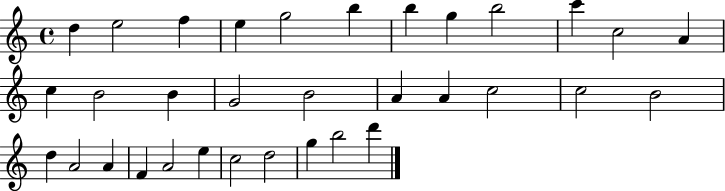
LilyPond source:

{
  \clef treble
  \time 4/4
  \defaultTimeSignature
  \key c \major
  d''4 e''2 f''4 | e''4 g''2 b''4 | b''4 g''4 b''2 | c'''4 c''2 a'4 | \break c''4 b'2 b'4 | g'2 b'2 | a'4 a'4 c''2 | c''2 b'2 | \break d''4 a'2 a'4 | f'4 a'2 e''4 | c''2 d''2 | g''4 b''2 d'''4 | \break \bar "|."
}